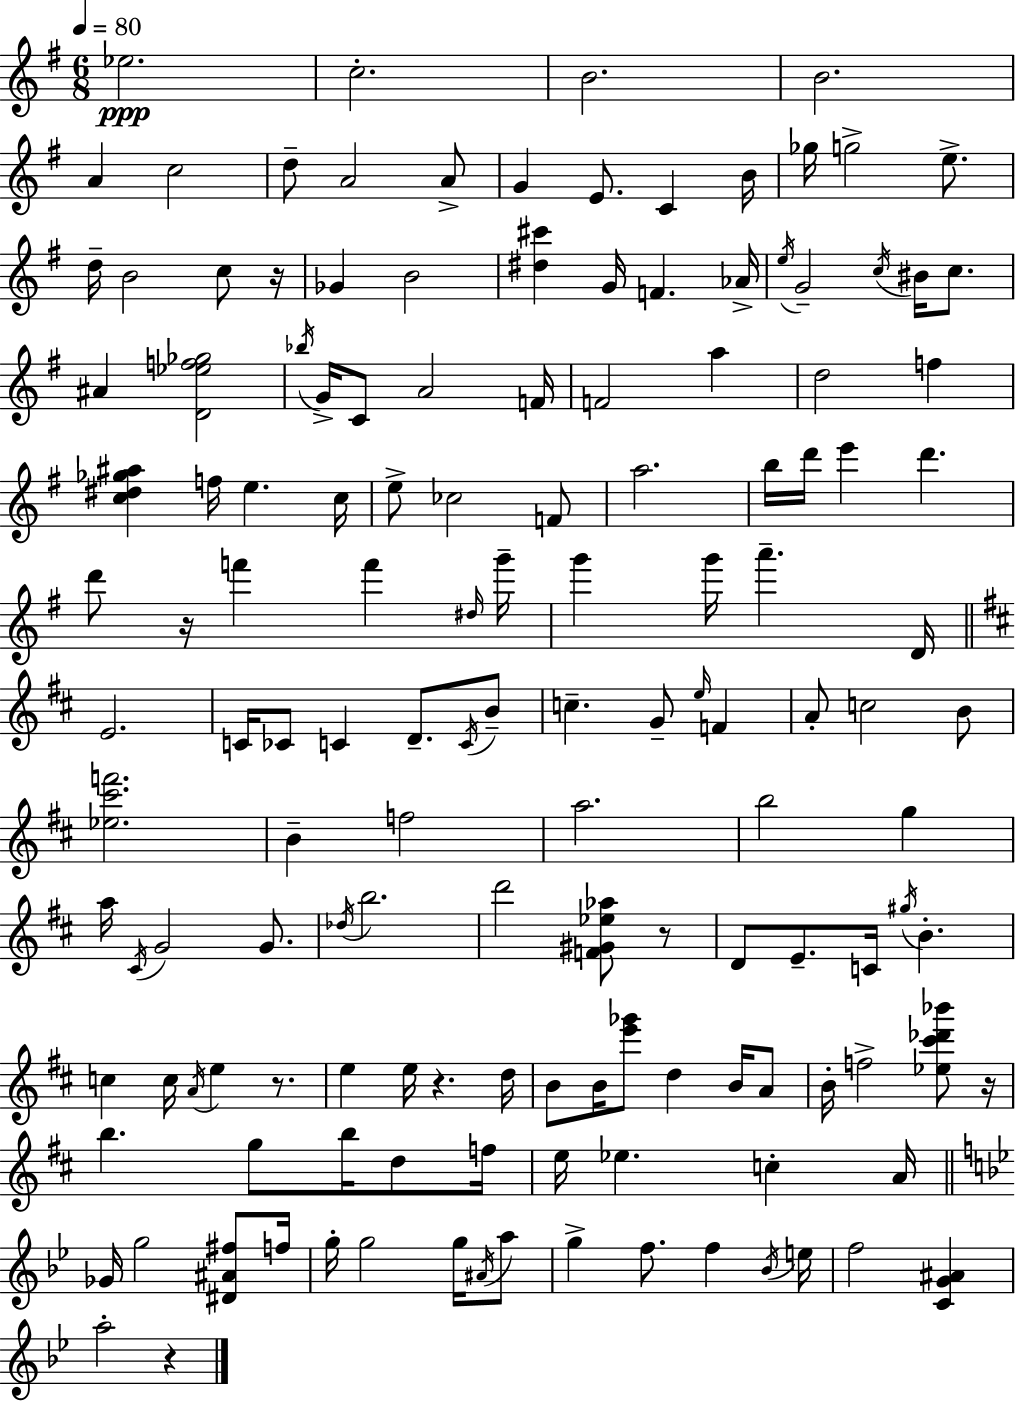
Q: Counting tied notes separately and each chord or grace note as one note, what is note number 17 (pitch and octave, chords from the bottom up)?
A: D5